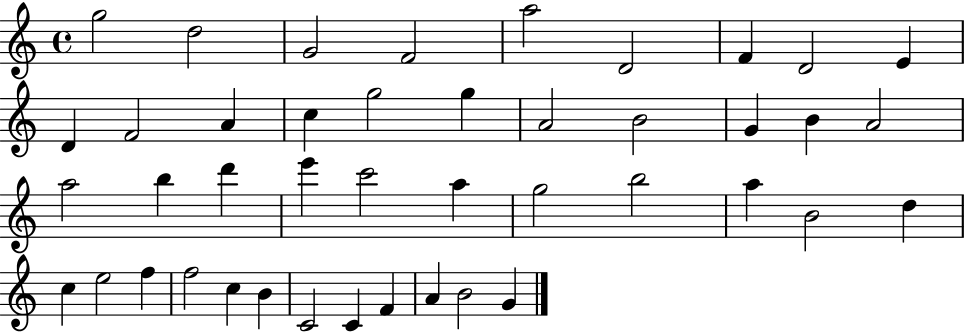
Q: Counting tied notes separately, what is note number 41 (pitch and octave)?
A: A4